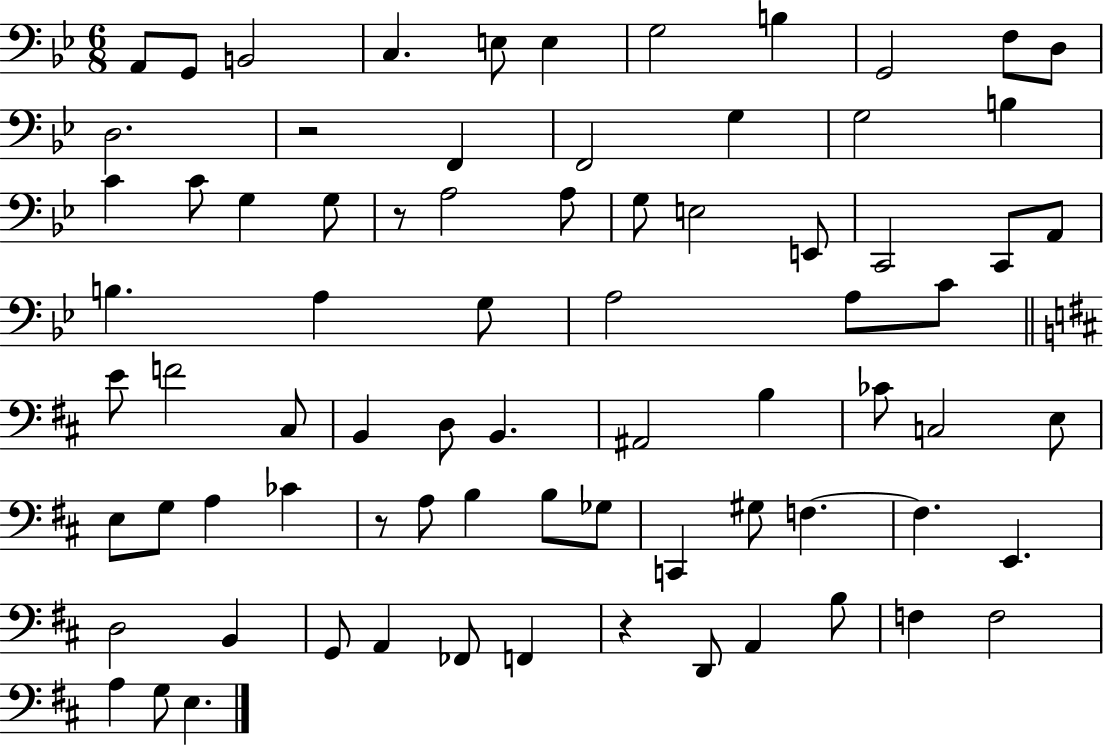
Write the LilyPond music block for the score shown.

{
  \clef bass
  \numericTimeSignature
  \time 6/8
  \key bes \major
  a,8 g,8 b,2 | c4. e8 e4 | g2 b4 | g,2 f8 d8 | \break d2. | r2 f,4 | f,2 g4 | g2 b4 | \break c'4 c'8 g4 g8 | r8 a2 a8 | g8 e2 e,8 | c,2 c,8 a,8 | \break b4. a4 g8 | a2 a8 c'8 | \bar "||" \break \key d \major e'8 f'2 cis8 | b,4 d8 b,4. | ais,2 b4 | ces'8 c2 e8 | \break e8 g8 a4 ces'4 | r8 a8 b4 b8 ges8 | c,4 gis8 f4.~ | f4. e,4. | \break d2 b,4 | g,8 a,4 fes,8 f,4 | r4 d,8 a,4 b8 | f4 f2 | \break a4 g8 e4. | \bar "|."
}